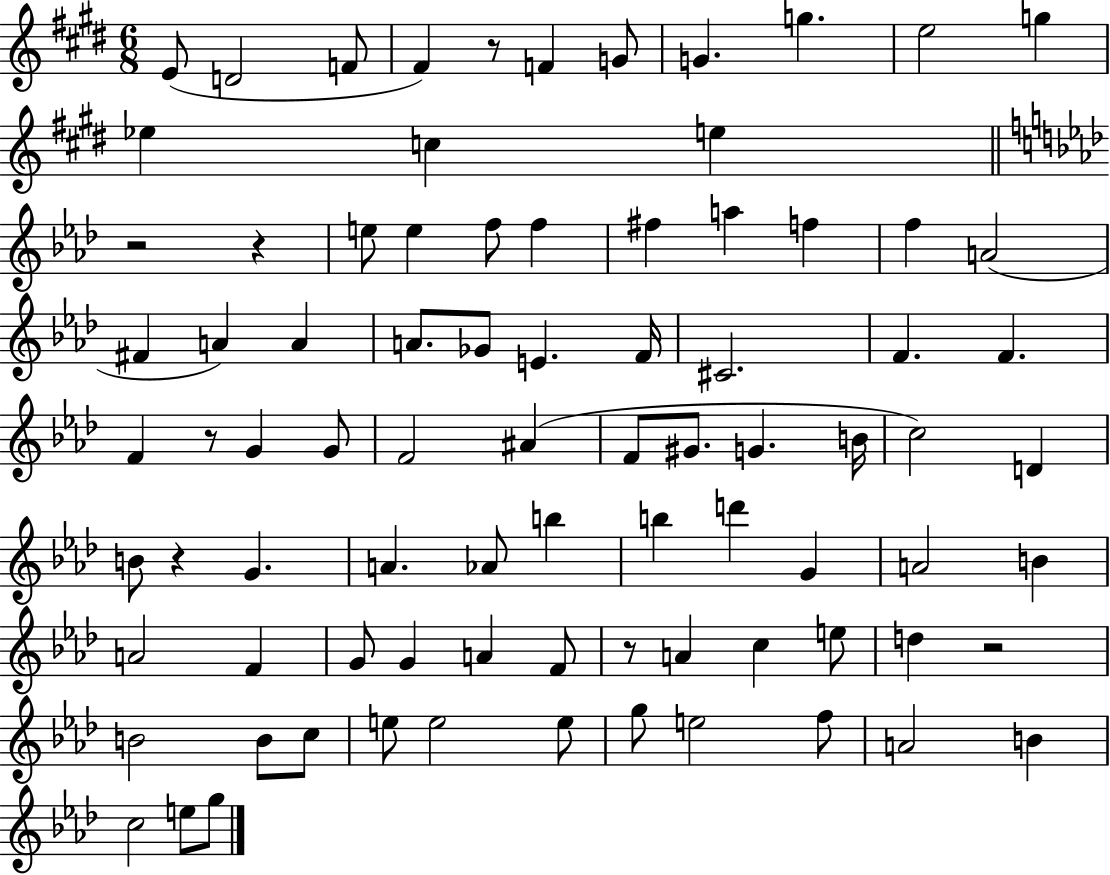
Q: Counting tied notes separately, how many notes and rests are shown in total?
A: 84